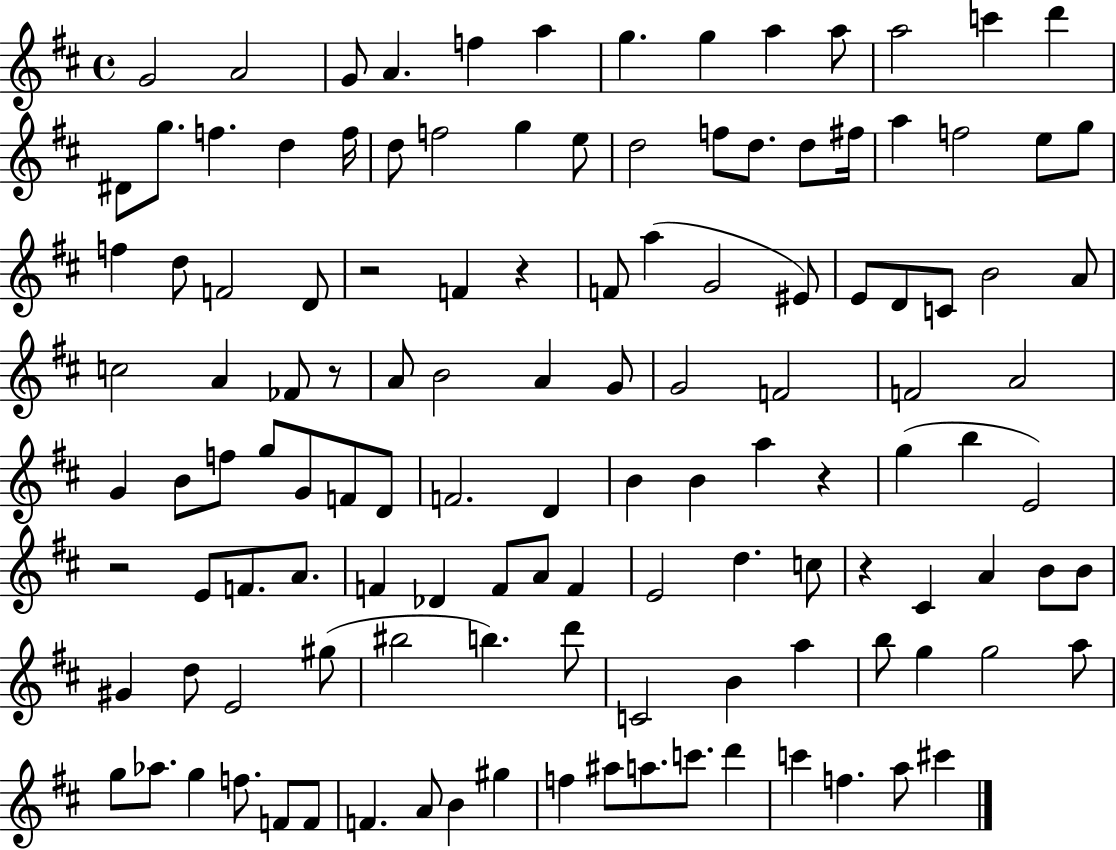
{
  \clef treble
  \time 4/4
  \defaultTimeSignature
  \key d \major
  g'2 a'2 | g'8 a'4. f''4 a''4 | g''4. g''4 a''4 a''8 | a''2 c'''4 d'''4 | \break dis'8 g''8. f''4. d''4 f''16 | d''8 f''2 g''4 e''8 | d''2 f''8 d''8. d''8 fis''16 | a''4 f''2 e''8 g''8 | \break f''4 d''8 f'2 d'8 | r2 f'4 r4 | f'8 a''4( g'2 eis'8) | e'8 d'8 c'8 b'2 a'8 | \break c''2 a'4 fes'8 r8 | a'8 b'2 a'4 g'8 | g'2 f'2 | f'2 a'2 | \break g'4 b'8 f''8 g''8 g'8 f'8 d'8 | f'2. d'4 | b'4 b'4 a''4 r4 | g''4( b''4 e'2) | \break r2 e'8 f'8. a'8. | f'4 des'4 f'8 a'8 f'4 | e'2 d''4. c''8 | r4 cis'4 a'4 b'8 b'8 | \break gis'4 d''8 e'2 gis''8( | bis''2 b''4.) d'''8 | c'2 b'4 a''4 | b''8 g''4 g''2 a''8 | \break g''8 aes''8. g''4 f''8. f'8 f'8 | f'4. a'8 b'4 gis''4 | f''4 ais''8 a''8. c'''8. d'''4 | c'''4 f''4. a''8 cis'''4 | \break \bar "|."
}